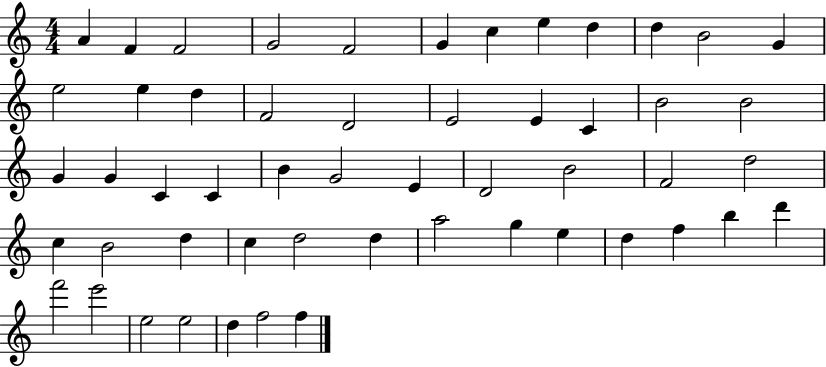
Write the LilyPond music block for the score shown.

{
  \clef treble
  \numericTimeSignature
  \time 4/4
  \key c \major
  a'4 f'4 f'2 | g'2 f'2 | g'4 c''4 e''4 d''4 | d''4 b'2 g'4 | \break e''2 e''4 d''4 | f'2 d'2 | e'2 e'4 c'4 | b'2 b'2 | \break g'4 g'4 c'4 c'4 | b'4 g'2 e'4 | d'2 b'2 | f'2 d''2 | \break c''4 b'2 d''4 | c''4 d''2 d''4 | a''2 g''4 e''4 | d''4 f''4 b''4 d'''4 | \break f'''2 e'''2 | e''2 e''2 | d''4 f''2 f''4 | \bar "|."
}